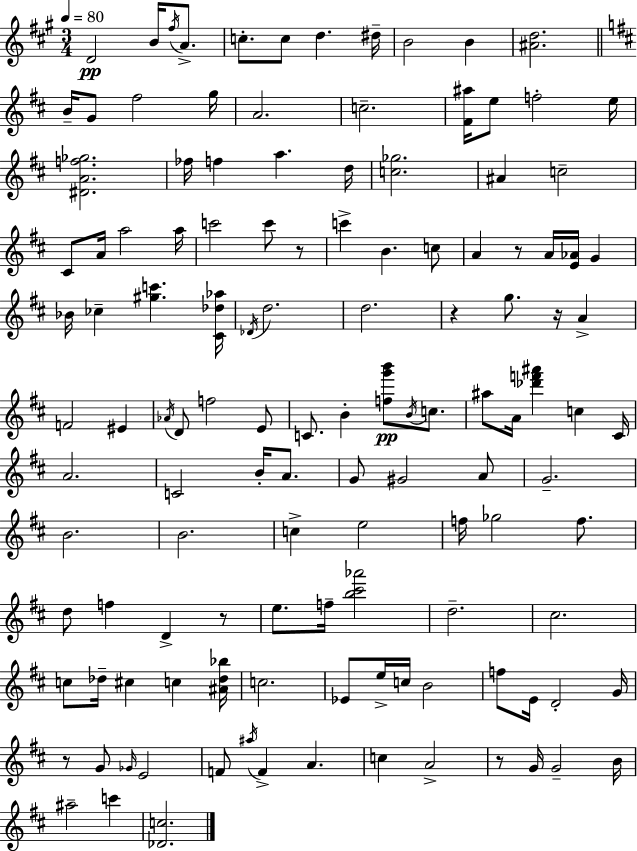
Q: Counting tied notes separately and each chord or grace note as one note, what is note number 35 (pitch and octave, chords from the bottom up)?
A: C6